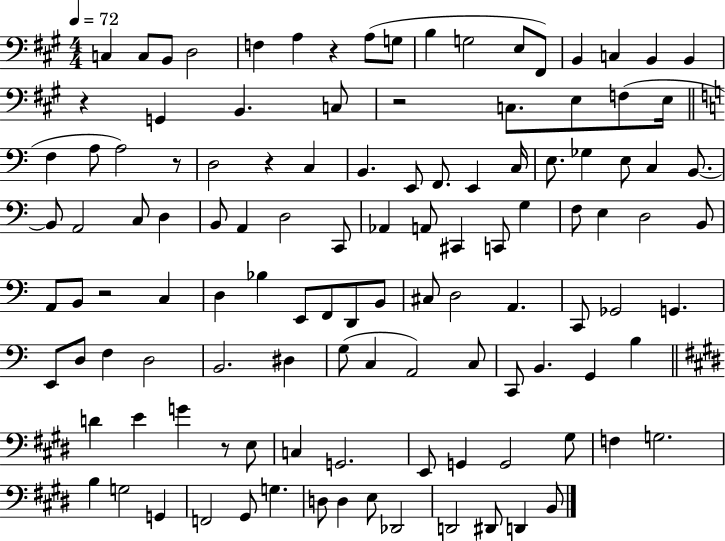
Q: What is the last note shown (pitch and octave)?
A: B2